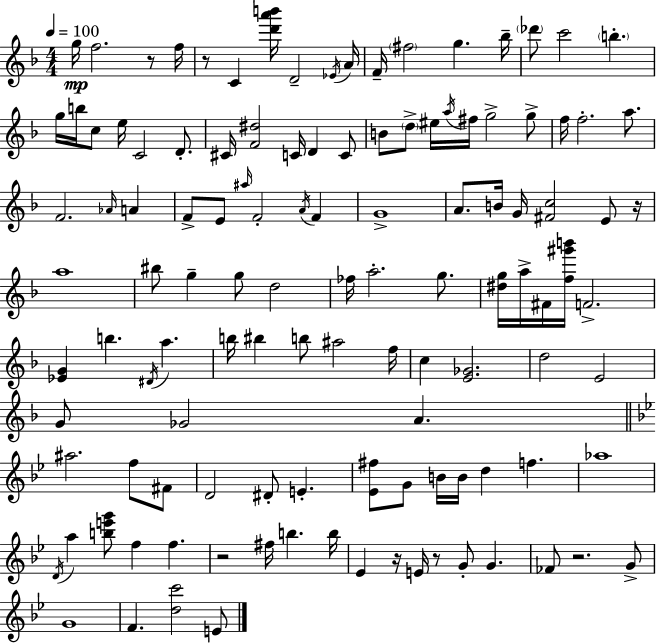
X:1
T:
M:4/4
L:1/8
Q:1/4=100
K:Dm
!mp!g/2 f6 z f/2 | z C2 [d'a'=b']/2 !tenuto!D4 {/_E/2} A/2 | !tenuto!F/2 ^f4 g3 !tenuto!b/2 | _d' c'4 .=b3 |
g/2 =b/2 c e/2 C4 .D3/2 | ^C/2 [F^d]4 =C/2 =D2 =C | =B !accent!d ^e/2 {/a/2} ^f/2 !accent!g4 !accent!g | f/2 .f6 a3/2 |
F6 {_A/2} =A2 | !accent!F E {^a/2} .F4 {/=A/2} F2 | !accent!G8 | A3/2 =B/2 G/2 [^Fc]4 E z/2 |
a8 | ^b !tenuto!g2 g d4 | _f/2 .a6 g3/2 | [^dg]/2 !accent!a/2 ^F/2 [=f^g'=b']/2 !accent!=F6 |
[_EG]2 =b3 {/^D/2} a3 | =b/2 ^b2 =b ^a4 f/2 | c2 [E_G]6 | d4 E4 |
G _G4 A3 ||
K:Bb
^a6 f ^F | D4 .^D .=E3 | [E^f] G =B/2 =B/2 d2 =f3 | _a8 |
{/D/2} a2 [=b=e'g'] f2 f3 | z4 ^f/2 =b3 =b/2 | E2 z/2 =E/2 z .G G3 | _F z6 !accent!G |
G8 | F3 [dc']4 =E |]